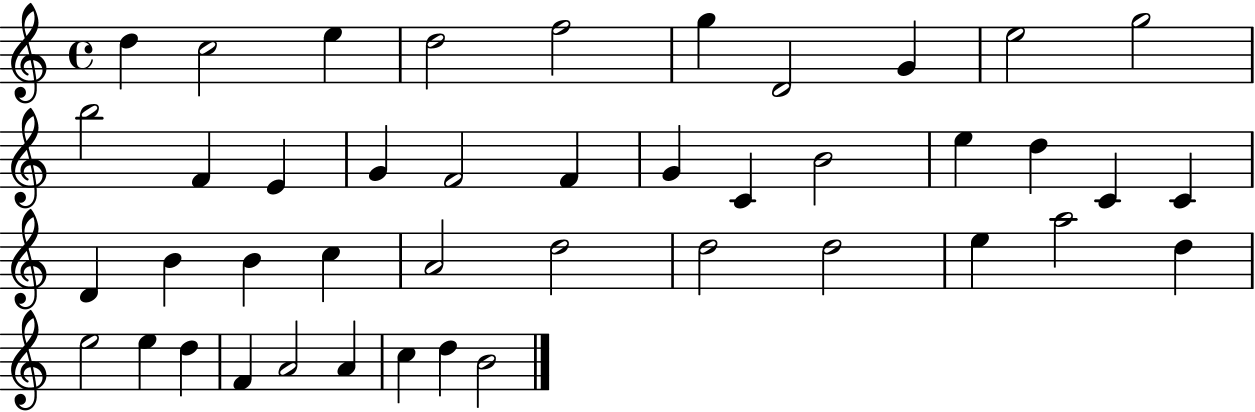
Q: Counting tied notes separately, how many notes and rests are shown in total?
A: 43